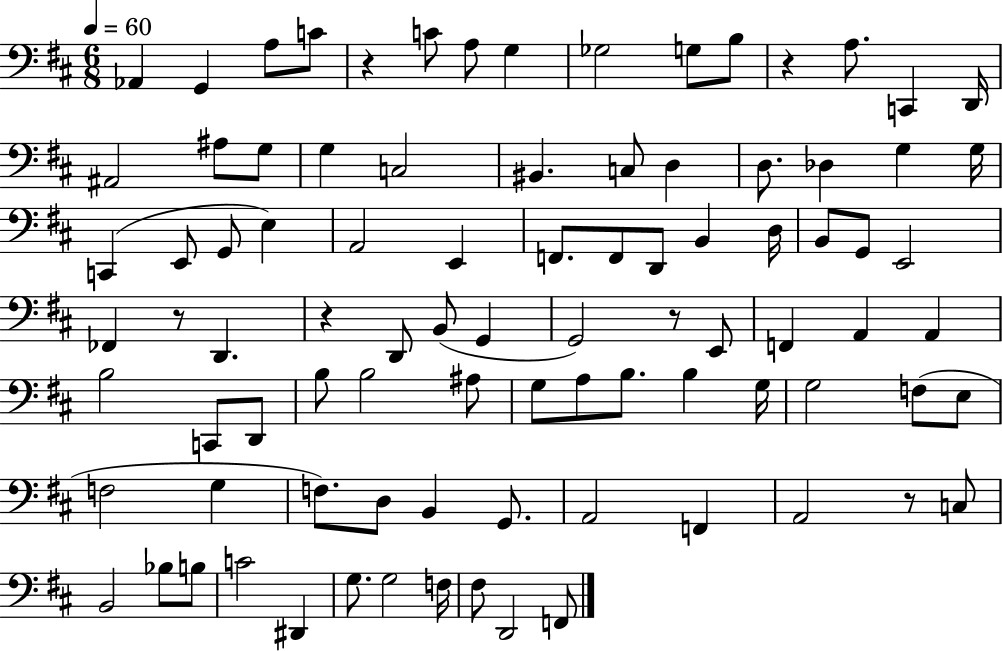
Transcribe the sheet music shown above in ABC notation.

X:1
T:
M:6/8
L:1/8
Q:1/4=60
K:D clef=bass
_A,,2 G,,2 =A, =C | z2 =C A, G,2 | _G,4 =G, B, | z2 A,3/2 =C,,2 D,,/2 |
^A,,4 ^A, G, | G,2 =C,4 | ^B,,3 =C, D,2 | D,3/2 _D,2 G,2 G,/2 |
(=C,,2 E,, G,, E,2) | A,,4 E,,2 | =F,,3/2 =F,, D,, B,,2 D,/2 | B,, G,, E,,4 |
_F,,2 z D,,3 | z2 D,, (B,, G,,2 | G,,4) z E,, | =F,,2 A,,2 A,,2 |
B,4 =C,, D,, | B, B,4 ^A, | G, A, B,3/2 B,2 G,/2 | G,4 (=F, E, |
=F,4 G,2 | =F,3/2) D, B,,2 G,,3/2 | A,,4 =F,,2 | A,,4 z =C, |
B,,4 _B, =B, | =C4 ^D,,2 | G,3/2 G,4 =F,/2 | F, D,,4 =F,, |]